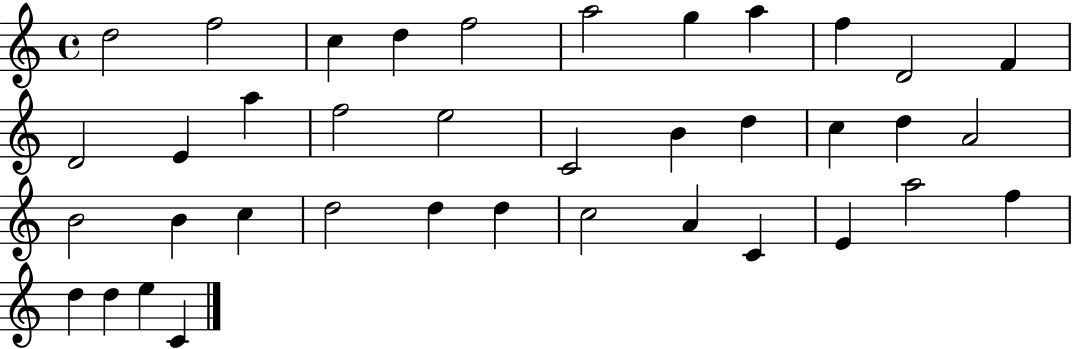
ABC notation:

X:1
T:
M:C
L:1/8
K:C
d4 f4 | c2 d2 f4 | a4 g2 a2 | f2 D4 F2 |
D4 E2 a2 | f4 e4 | C4 B2 d2 | c2 d2 A4 |
B4 B2 c2 | d4 d2 d2 | c4 A2 C2 | E2 a4 f2 |
d2 d2 e2 C2 |]